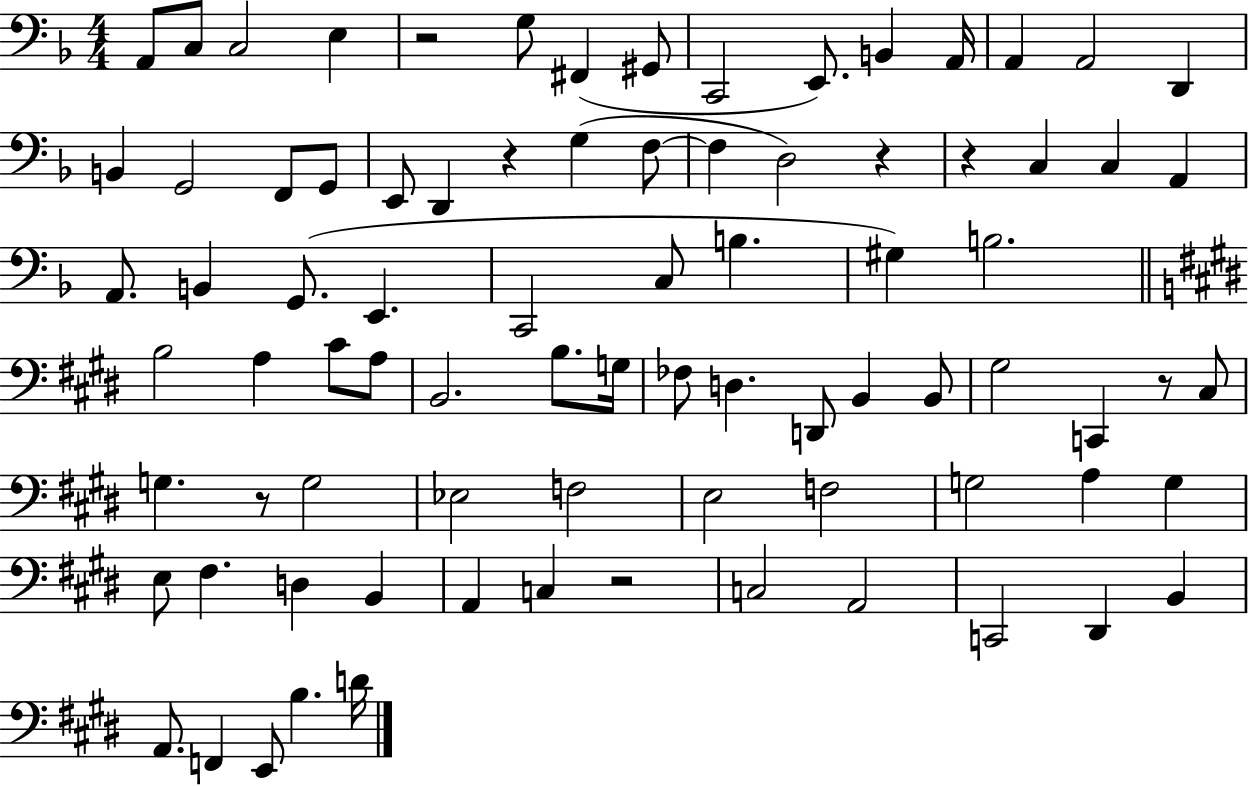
{
  \clef bass
  \numericTimeSignature
  \time 4/4
  \key f \major
  a,8 c8 c2 e4 | r2 g8 fis,4( gis,8 | c,2 e,8.) b,4 a,16 | a,4 a,2 d,4 | \break b,4 g,2 f,8 g,8 | e,8 d,4 r4 g4( f8~ | f4 d2) r4 | r4 c4 c4 a,4 | \break a,8. b,4 g,8.( e,4. | c,2 c8 b4. | gis4) b2. | \bar "||" \break \key e \major b2 a4 cis'8 a8 | b,2. b8. g16 | fes8 d4. d,8 b,4 b,8 | gis2 c,4 r8 cis8 | \break g4. r8 g2 | ees2 f2 | e2 f2 | g2 a4 g4 | \break e8 fis4. d4 b,4 | a,4 c4 r2 | c2 a,2 | c,2 dis,4 b,4 | \break a,8. f,4 e,8 b4. d'16 | \bar "|."
}